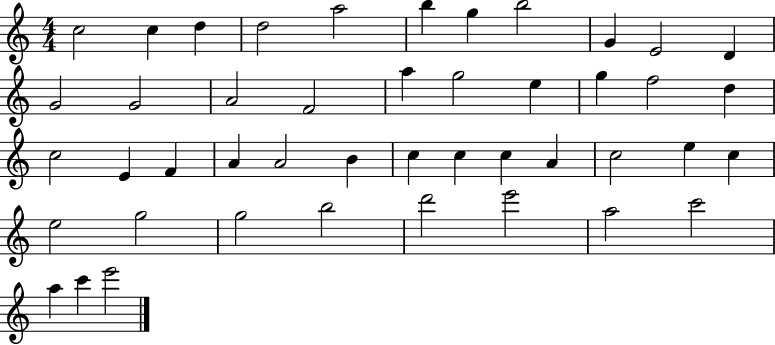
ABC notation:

X:1
T:
M:4/4
L:1/8
K:C
c4 c2 d2 | d4 a4 | b2 g2 b4 | G2 E4 D2 |
G4 G4 | A4 F4 | a2 g4 e2 | g2 f4 d2 |
c4 E2 F2 | A2 A4 B2 | c2 c2 c2 A2 | c4 e2 c2 |
e4 g4 | g4 b4 | d'4 e'4 | a4 c'4 |
a2 c'2 e'4 |]